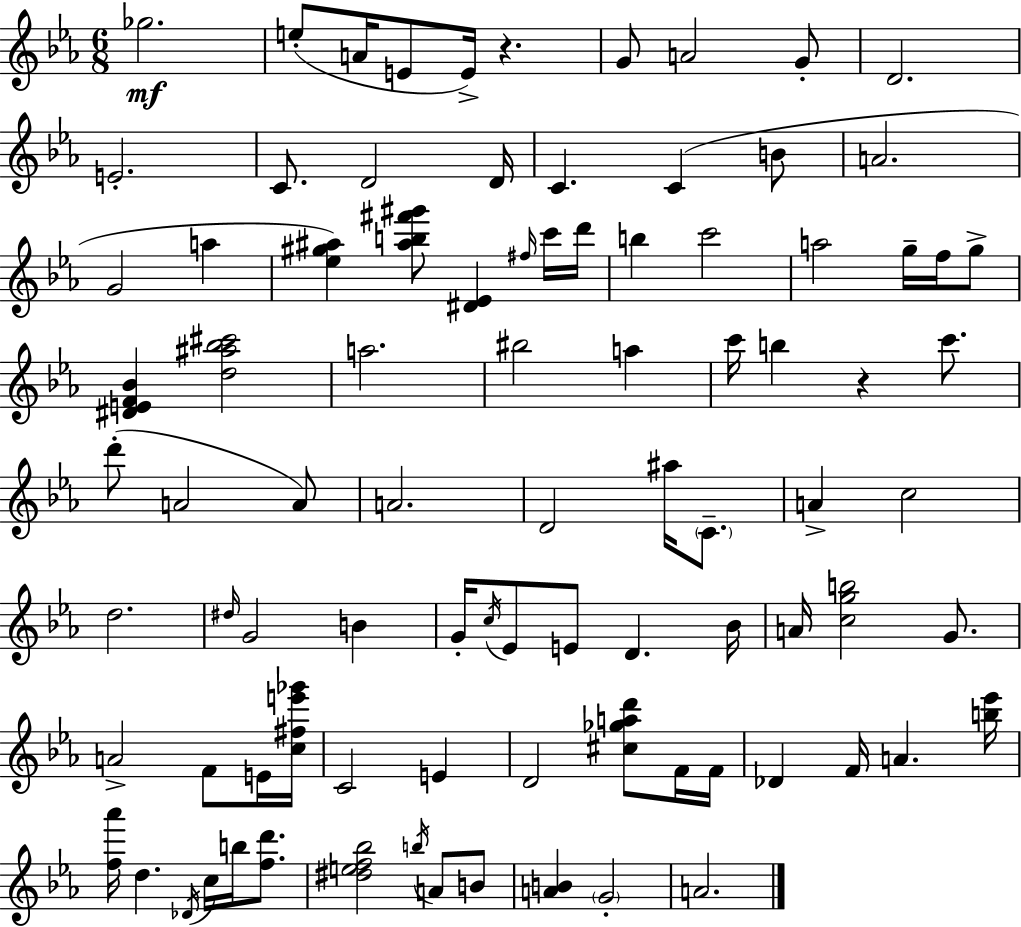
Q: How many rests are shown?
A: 2